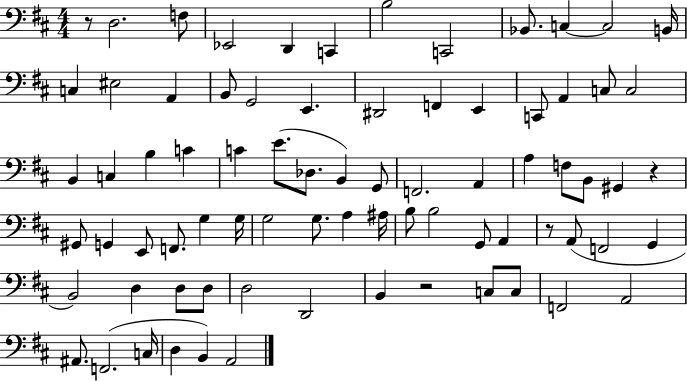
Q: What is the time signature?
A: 4/4